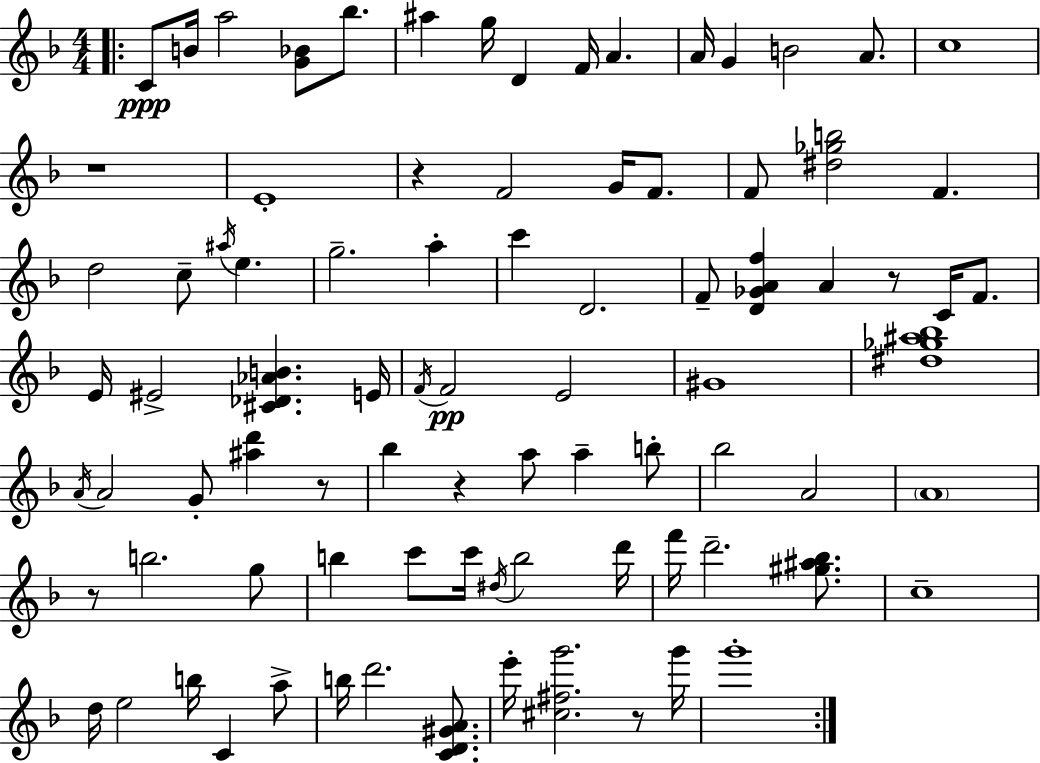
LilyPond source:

{
  \clef treble
  \numericTimeSignature
  \time 4/4
  \key d \minor
  \repeat volta 2 { \bar ".|:" c'8\ppp b'16 a''2 <g' bes'>8 bes''8. | ais''4 g''16 d'4 f'16 a'4. | a'16 g'4 b'2 a'8. | c''1 | \break r1 | e'1-. | r4 f'2 g'16 f'8. | f'8 <dis'' ges'' b''>2 f'4. | \break d''2 c''8-- \acciaccatura { ais''16 } e''4. | g''2.-- a''4-. | c'''4 d'2. | f'8-- <d' ges' a' f''>4 a'4 r8 c'16 f'8. | \break e'16 eis'2-> <cis' des' aes' b'>4. e'16 | \acciaccatura { f'16 } f'2\pp e'2 | gis'1 | <dis'' ges'' ais'' bes''>1 | \break \acciaccatura { a'16 } a'2 g'8-. <ais'' d'''>4 r8 | bes''4 r4 a''8 a''4-- b''8-. | bes''2 a'2 | \parenthesize a'1 | \break r8 b''2. g''8 | b''4 c'''8 c'''16 \acciaccatura { dis''16 } b''2 d'''16 | f'''16 d'''2.-- <gis'' ais'' bes''>8. | c''1-- | \break d''16 e''2 b''16 c'4 a''8-> | b''16 d'''2. <c' d' gis' a'>8. | e'''16-. <cis'' fis'' g'''>2. r8 g'''16 | g'''1-. | \break }
}